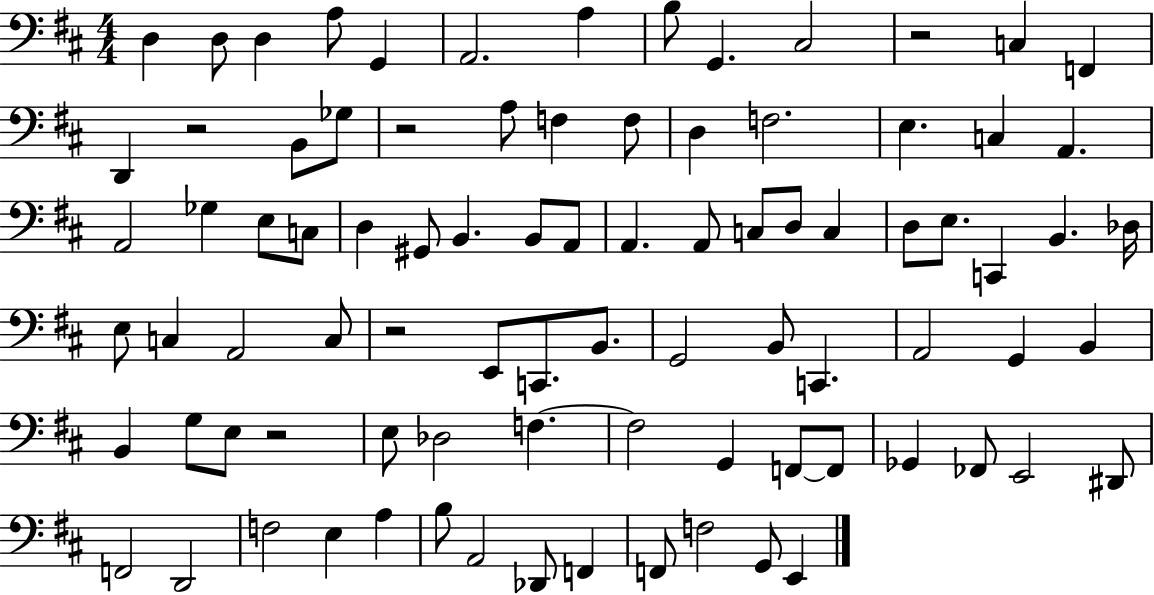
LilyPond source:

{
  \clef bass
  \numericTimeSignature
  \time 4/4
  \key d \major
  d4 d8 d4 a8 g,4 | a,2. a4 | b8 g,4. cis2 | r2 c4 f,4 | \break d,4 r2 b,8 ges8 | r2 a8 f4 f8 | d4 f2. | e4. c4 a,4. | \break a,2 ges4 e8 c8 | d4 gis,8 b,4. b,8 a,8 | a,4. a,8 c8 d8 c4 | d8 e8. c,4 b,4. des16 | \break e8 c4 a,2 c8 | r2 e,8 c,8. b,8. | g,2 b,8 c,4. | a,2 g,4 b,4 | \break b,4 g8 e8 r2 | e8 des2 f4.~ | f2 g,4 f,8~ f,8 | ges,4 fes,8 e,2 dis,8 | \break f,2 d,2 | f2 e4 a4 | b8 a,2 des,8 f,4 | f,8 f2 g,8 e,4 | \break \bar "|."
}